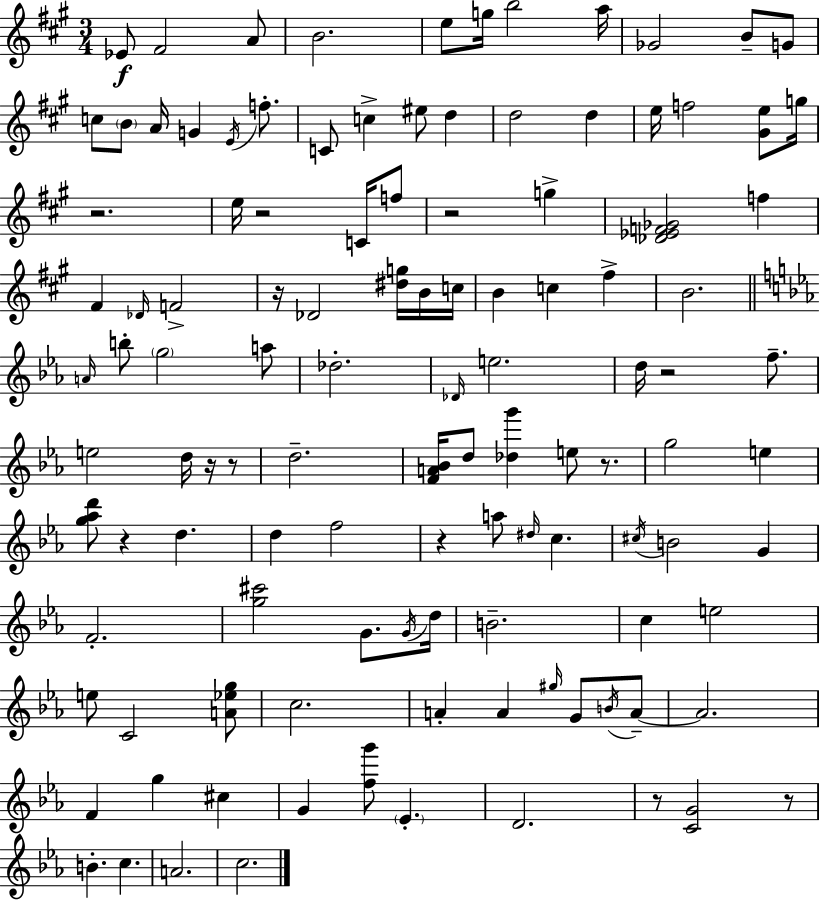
{
  \clef treble
  \numericTimeSignature
  \time 3/4
  \key a \major
  ees'8\f fis'2 a'8 | b'2. | e''8 g''16 b''2 a''16 | ges'2 b'8-- g'8 | \break c''8 \parenthesize b'8 a'16 g'4 \acciaccatura { e'16 } f''8.-. | c'8 c''4-> eis''8 d''4 | d''2 d''4 | e''16 f''2 <gis' e''>8 g''16 | \break r2. | e''16 r2 c'16 f''8 | r2 g''4-> | <des' ees' f' ges'>2 f''4 | \break fis'4 \grace { des'16 } f'2-> | r16 des'2 <dis'' g''>16 b'16 c''16 | b'4 c''4 fis''4-> | b'2. | \break \bar "||" \break \key ees \major \grace { a'16 } b''8-. \parenthesize g''2 a''8 | des''2.-. | \grace { des'16 } e''2. | d''16 r2 f''8.-- | \break e''2 d''16 r16 r8 | d''2.-- | <f' a' bes'>16 d''8 <des'' g'''>4 e''8 r8. | g''2 e''4 | \break <g'' aes'' d'''>8 r4 d''4. | d''4 f''2 | r4 a''8 \grace { dis''16 } c''4. | \acciaccatura { cis''16 } b'2 g'4 | \break f'2.-. | <g'' cis'''>2 g'8. \acciaccatura { g'16 } d''16 | b'2.-- | c''4 e''2 | \break e''8 c'2 <a' ees'' g''>8 | c''2. | a'4-. a'4 \grace { gis''16 } g'8 \acciaccatura { b'16 } a'8--~ | a'2. | \break f'4 g''4 cis''4 | g'4 <f'' g'''>8 \parenthesize ees'4.-. | d'2. | r8 <c' g'>2 r8 | \break b'4.-. c''4. | a'2. | c''2. | \bar "|."
}